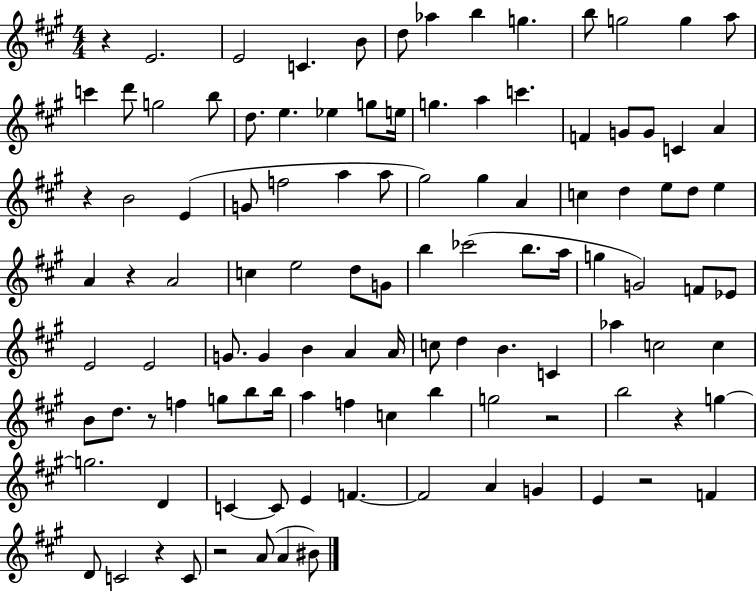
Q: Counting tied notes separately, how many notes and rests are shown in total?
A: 110